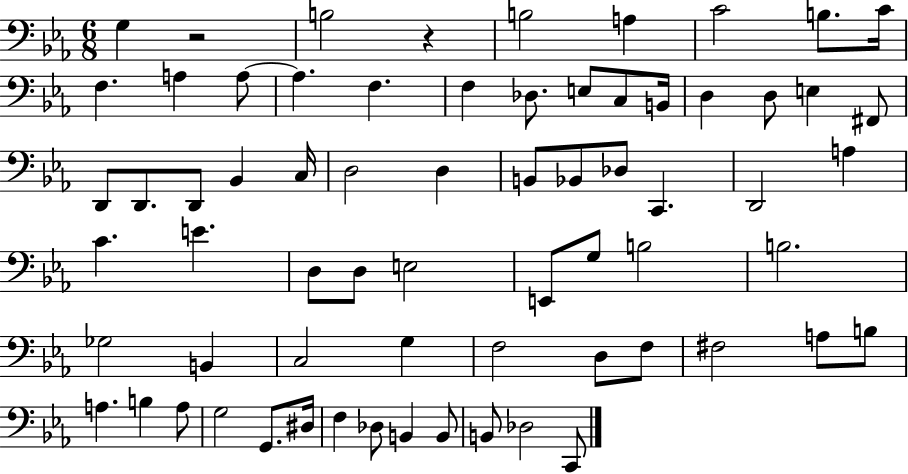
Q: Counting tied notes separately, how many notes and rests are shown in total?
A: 68